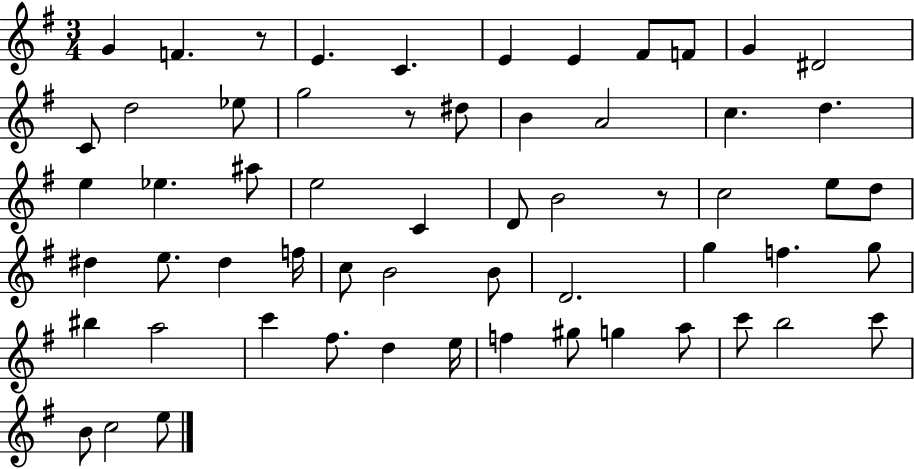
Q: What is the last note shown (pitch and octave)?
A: E5